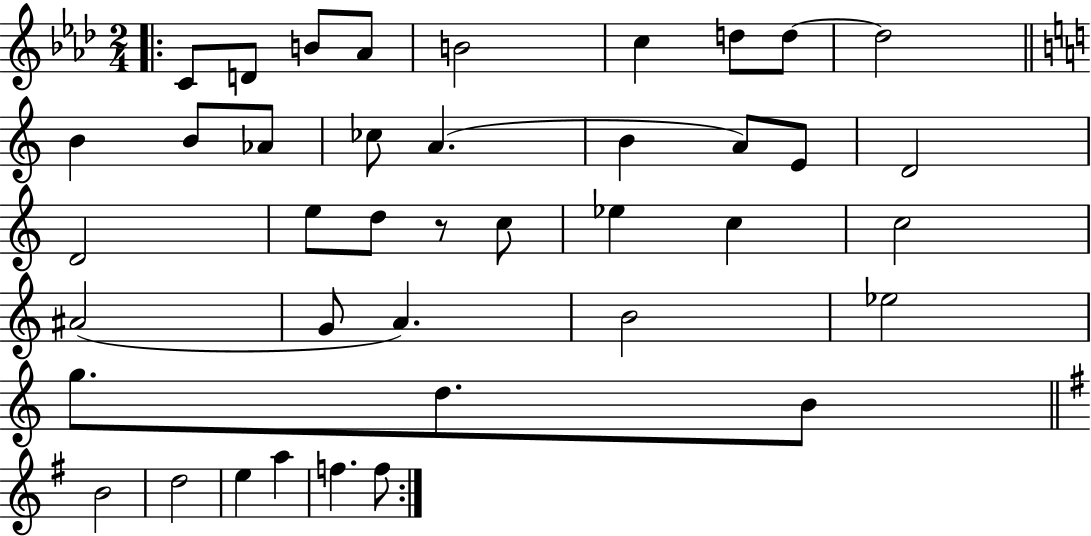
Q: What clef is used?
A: treble